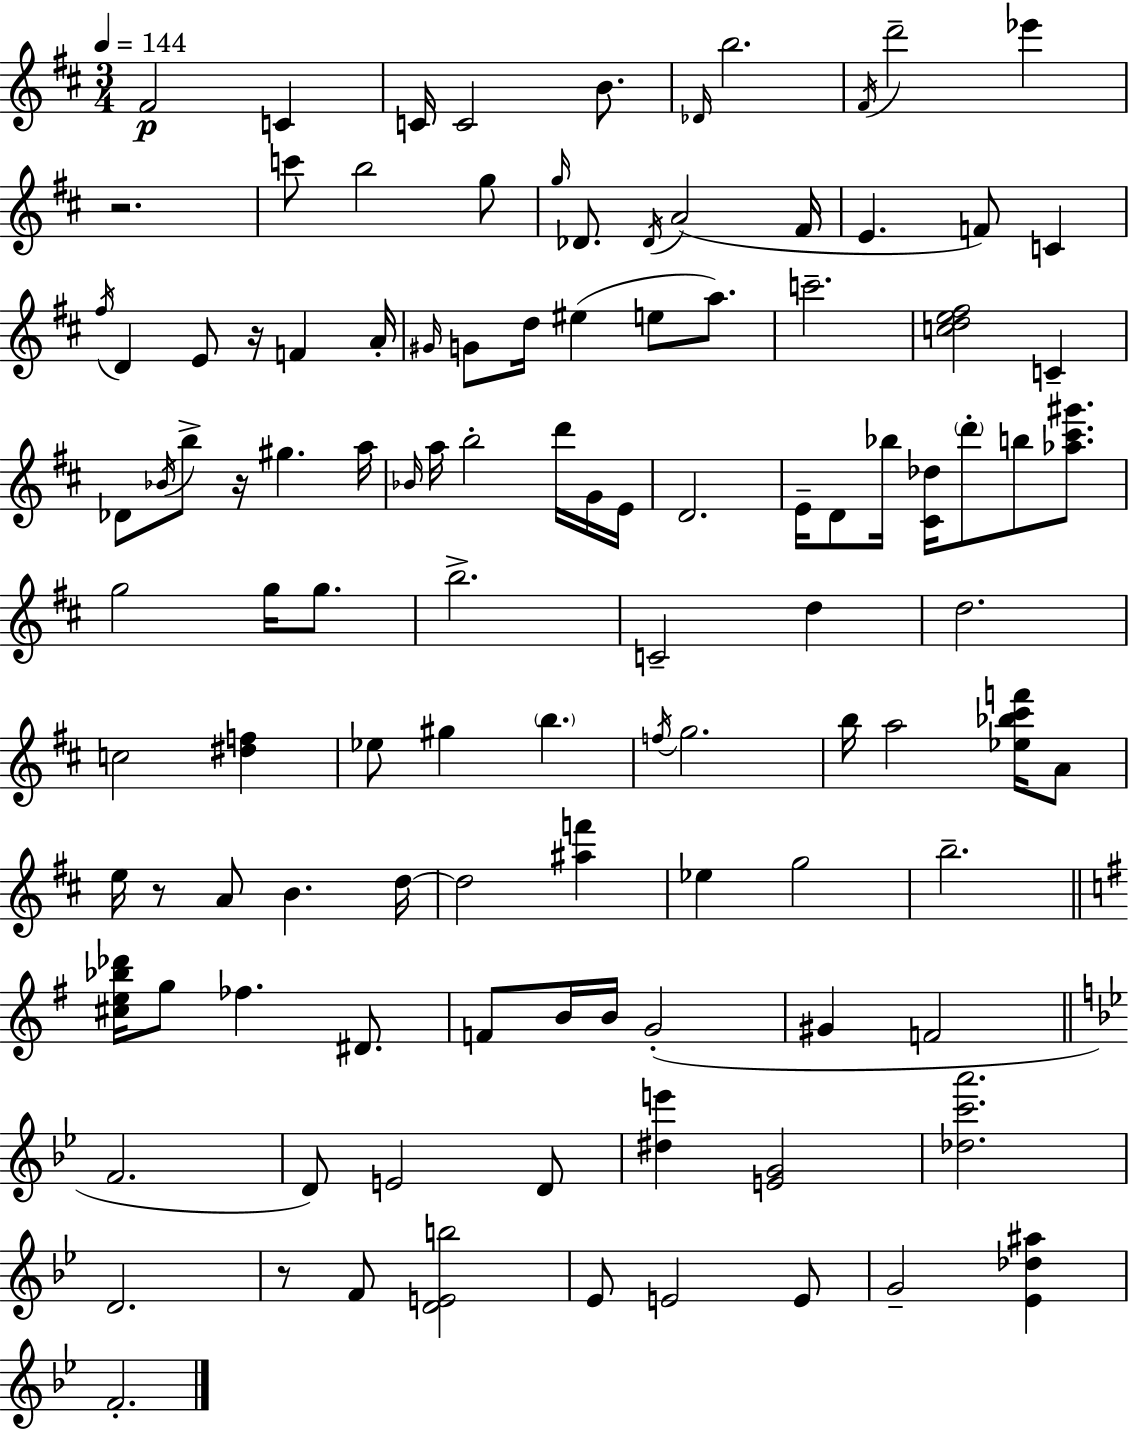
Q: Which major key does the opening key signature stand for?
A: D major